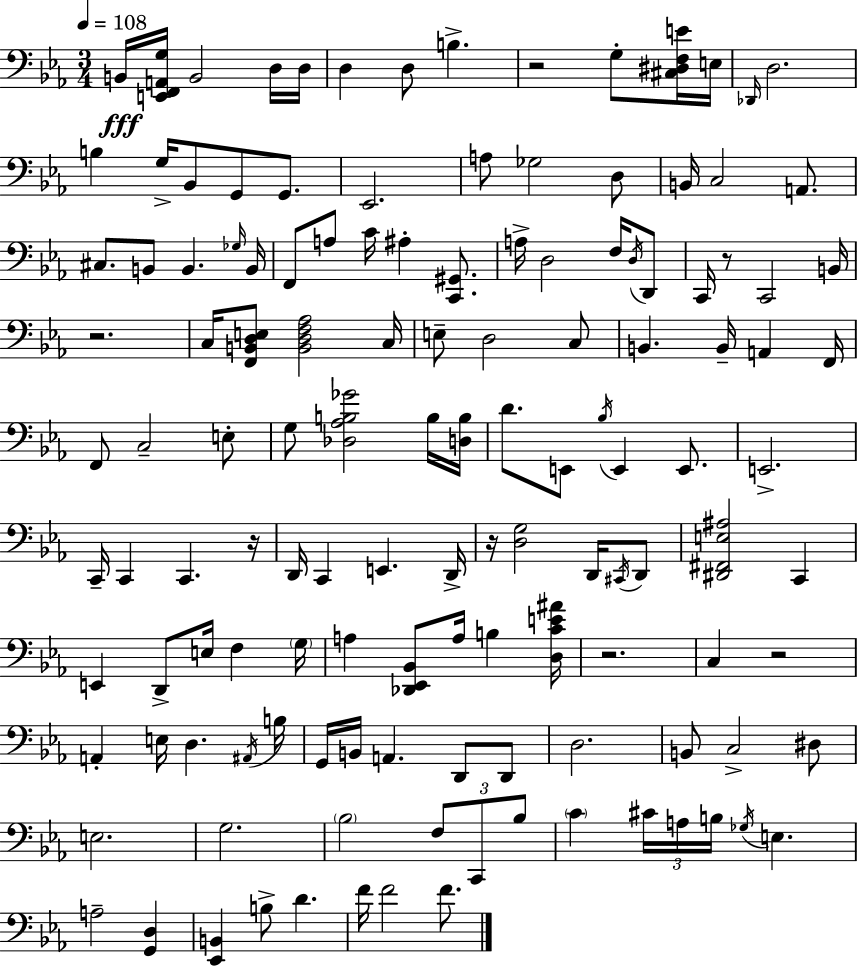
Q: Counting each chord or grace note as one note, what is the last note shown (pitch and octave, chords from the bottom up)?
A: F4